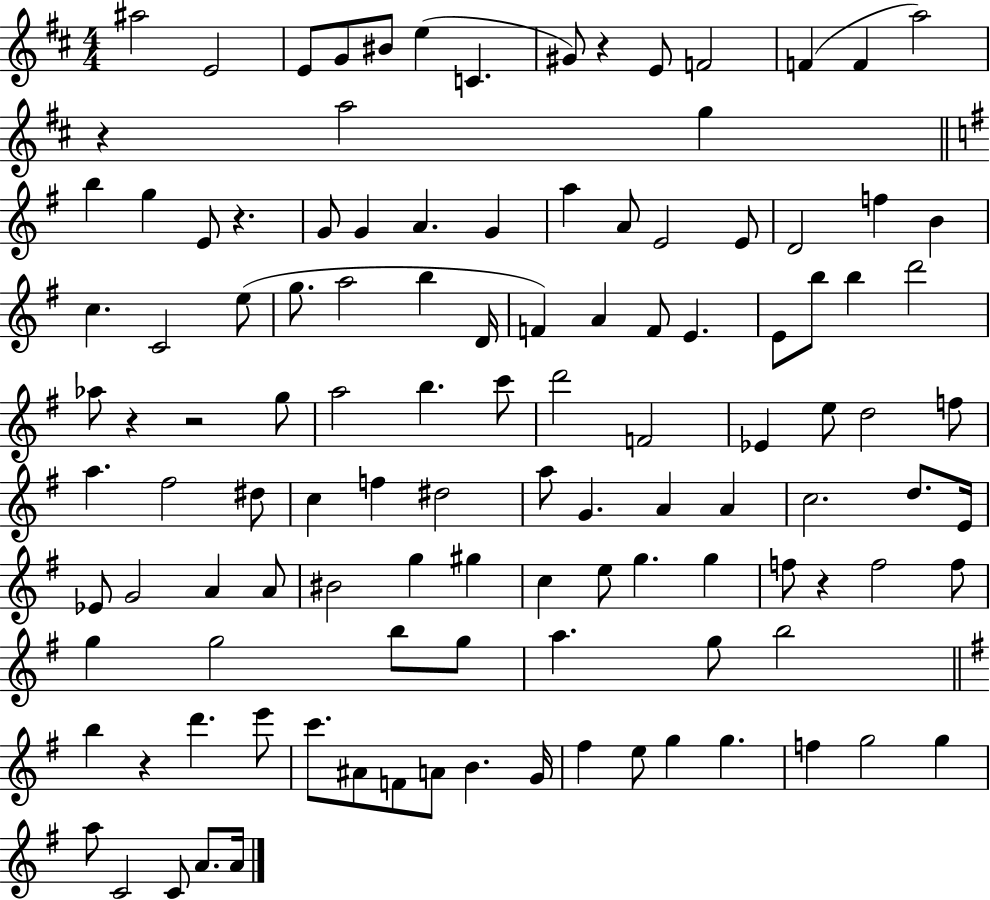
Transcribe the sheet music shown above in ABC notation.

X:1
T:
M:4/4
L:1/8
K:D
^a4 E4 | E G ^B (e2 =C3 | ^G) z2 E =F4 | (=F2 =F2 a4) |
z2 a4 g2 ||
K:G
b2 g2 E z3 | G G2 A3 G2 | a2 A E4 E | D4 =f2 B2 |
c3 C4 (e | g3/2 a4 b2 D/2 | =F2) A2 =F E3 | E b b2 d'4 |
_a z2 z4 g | a4 b3 c' | d'4 =F4 | _E2 =e d4 =f |
a3 f4 ^d | c2 =f2 ^d4 | a G3 A2 A2 | c6 d3/2 E/2 |
_E G4 A2 A | ^B4 g2 ^g2 | c2 e g3 g2 | =f z2 =f4 =f |
g2 g4 b g | a3 g b4 ||
K:G
b2 z2 d'3 e' | c'3/2 ^A =F =A B3 G/2 | f2 e g2 g3 | =f2 g4 g2 |
a C4 C A3/2 A/2 |]